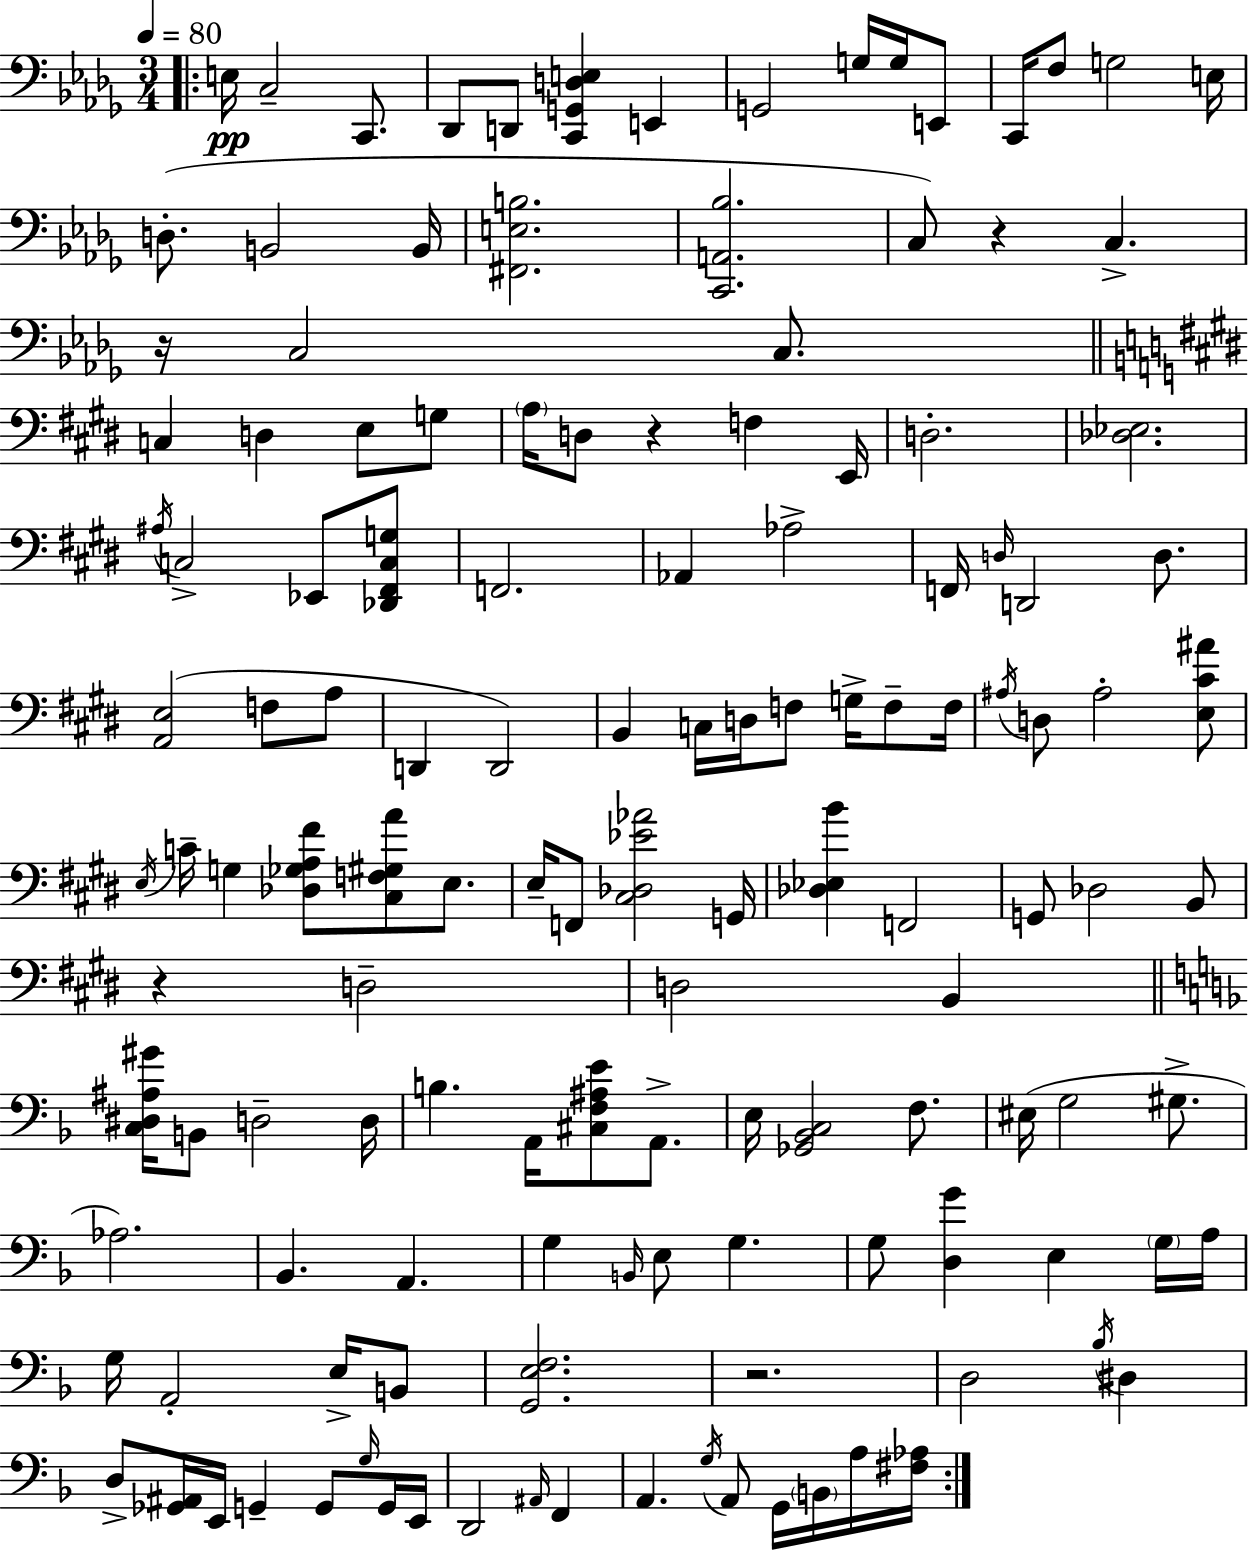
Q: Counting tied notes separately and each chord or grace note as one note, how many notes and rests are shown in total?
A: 136